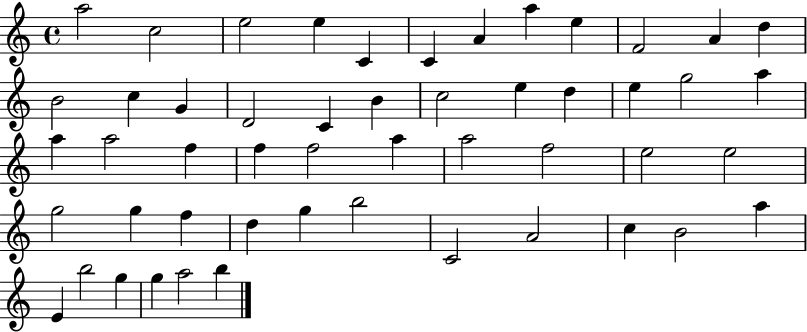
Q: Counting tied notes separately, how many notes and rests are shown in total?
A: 51